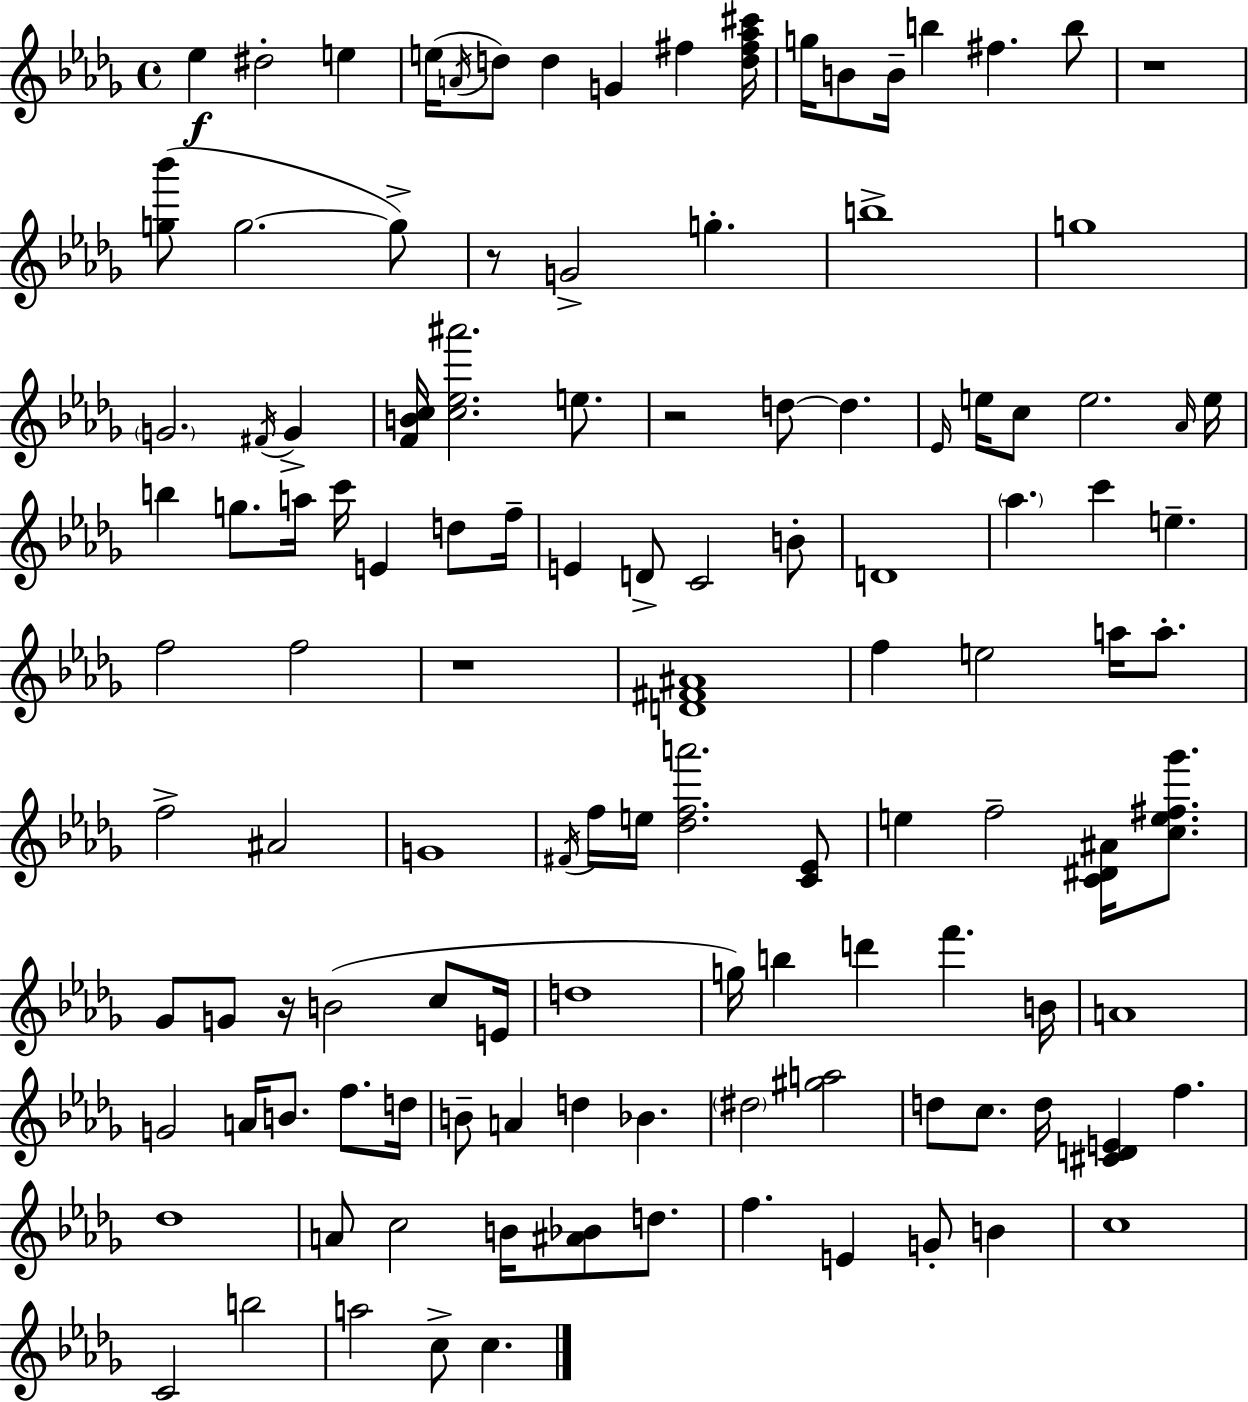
{
  \clef treble
  \time 4/4
  \defaultTimeSignature
  \key bes \minor
  ees''4\f dis''2-. e''4 | e''16( \acciaccatura { a'16 } d''8) d''4 g'4 fis''4 <d'' fis'' aes'' cis'''>16 | g''16 b'8 b'16-- b''4 fis''4. b''8 | r1 | \break <g'' bes'''>8( g''2.~ g''8->) | r8 g'2-> g''4.-. | b''1-> | g''1 | \break \parenthesize g'2. \acciaccatura { fis'16 } g'4-> | <f' b' c''>16 <c'' ees'' ais'''>2. e''8. | r2 d''8~ d''4. | \grace { ees'16 } e''16 c''8 e''2. \grace { aes'16 } e''16 | \break b''4 g''8. a''16 c'''16 e'4 d''8 f''16-- | e'4 d'8-> c'2 b'8-. | d'1 | \parenthesize aes''4. c'''4 e''4.-- | \break f''2 f''2 | r1 | <d' fis' ais'>1 | f''4 e''2 a''16 a''8.-. | \break f''2-> ais'2 | g'1 | \acciaccatura { fis'16 } f''16 e''16 <des'' f'' a'''>2. <c' ees'>8 | e''4 f''2-- <c' dis' ais'>16 <c'' e'' fis'' ges'''>8. | \break ges'8 g'8 r16 b'2( c''8 e'16 | d''1 | g''16) b''4 d'''4 f'''4. b'16 | a'1 | \break g'2 a'16 b'8. f''8. d''16 | b'8-- a'4 d''4 bes'4. | \parenthesize dis''2 <gis'' a''>2 | d''8 c''8. d''16 <cis' d' e'>4 f''4. | \break des''1 | a'8 c''2 b'16 <ais' bes'>8 d''8. | f''4. e'4 g'8-. b'4 | c''1 | \break c'2 b''2 | a''2 c''8-> c''4. | \bar "|."
}